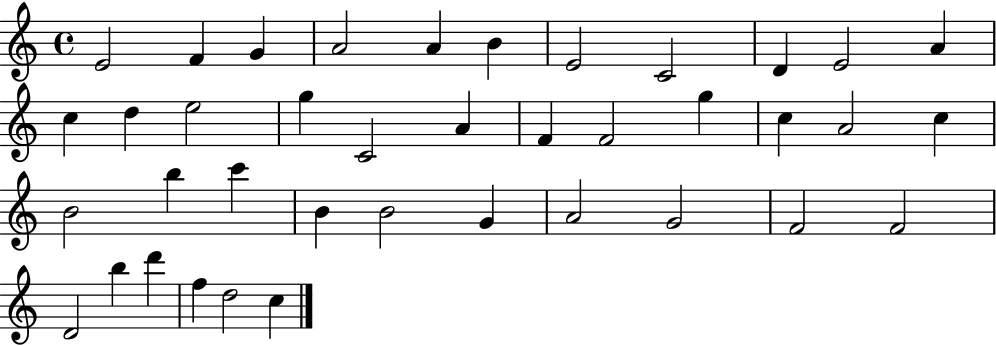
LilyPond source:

{
  \clef treble
  \time 4/4
  \defaultTimeSignature
  \key c \major
  e'2 f'4 g'4 | a'2 a'4 b'4 | e'2 c'2 | d'4 e'2 a'4 | \break c''4 d''4 e''2 | g''4 c'2 a'4 | f'4 f'2 g''4 | c''4 a'2 c''4 | \break b'2 b''4 c'''4 | b'4 b'2 g'4 | a'2 g'2 | f'2 f'2 | \break d'2 b''4 d'''4 | f''4 d''2 c''4 | \bar "|."
}